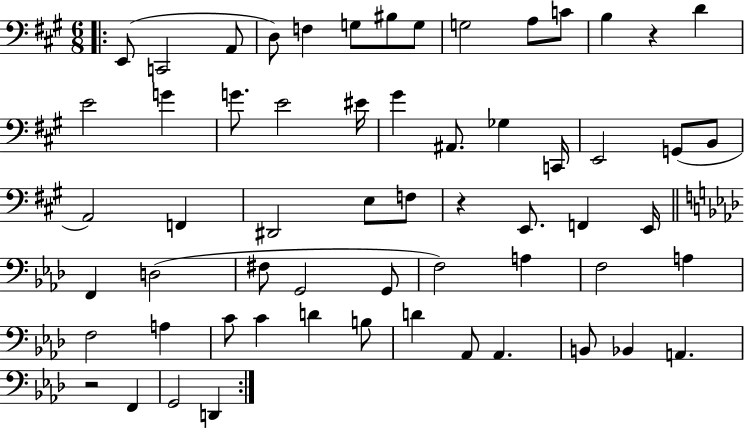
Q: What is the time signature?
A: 6/8